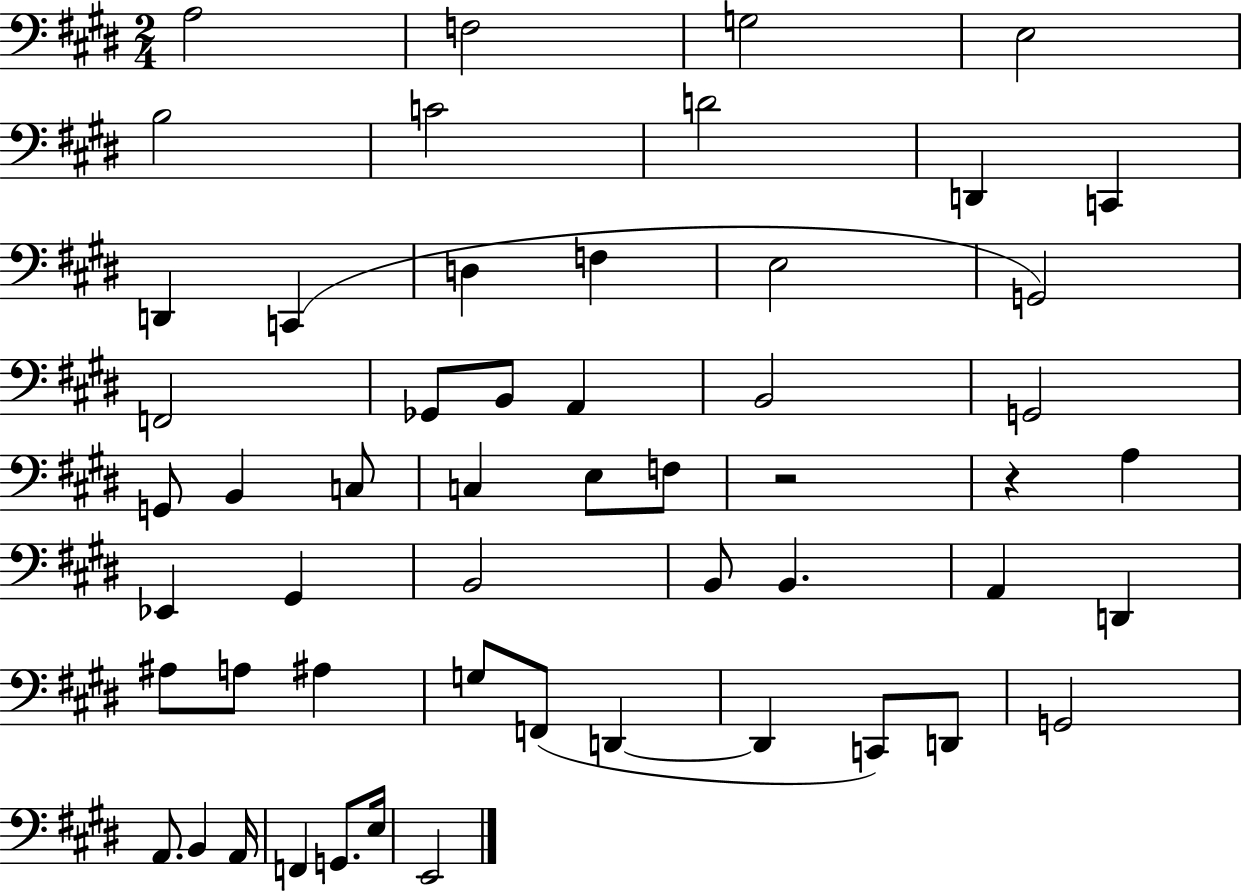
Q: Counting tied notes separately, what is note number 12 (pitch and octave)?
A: D3